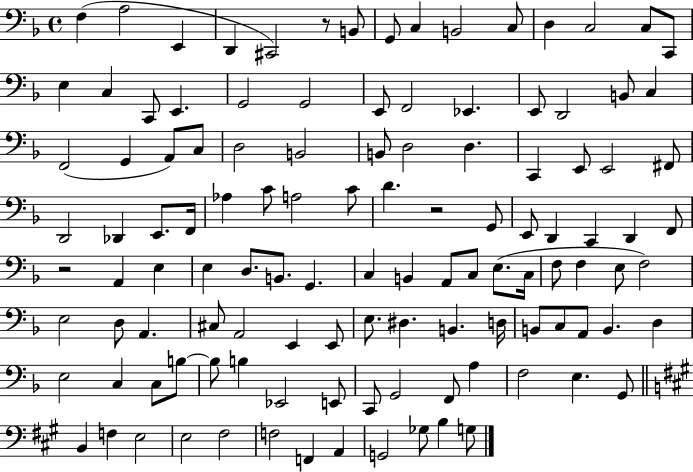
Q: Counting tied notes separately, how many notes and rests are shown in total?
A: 117